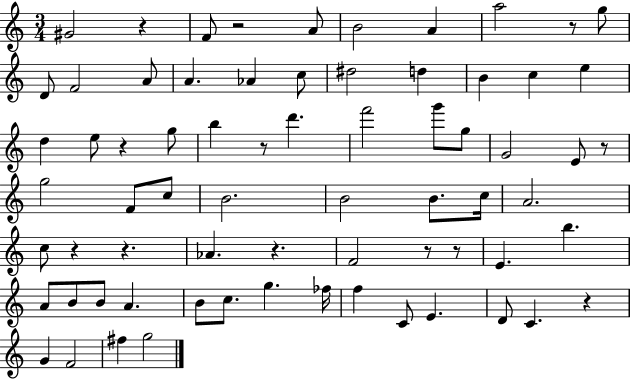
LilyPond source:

{
  \clef treble
  \numericTimeSignature
  \time 3/4
  \key c \major
  gis'2 r4 | f'8 r2 a'8 | b'2 a'4 | a''2 r8 g''8 | \break d'8 f'2 a'8 | a'4. aes'4 c''8 | dis''2 d''4 | b'4 c''4 e''4 | \break d''4 e''8 r4 g''8 | b''4 r8 d'''4. | f'''2 g'''8 g''8 | g'2 e'8 r8 | \break g''2 f'8 c''8 | b'2. | b'2 b'8. c''16 | a'2. | \break c''8 r4 r4. | aes'4. r4. | f'2 r8 r8 | e'4. b''4. | \break a'8 b'8 b'8 a'4. | b'8 c''8. g''4. fes''16 | f''4 c'8 e'4. | d'8 c'4. r4 | \break g'4 f'2 | fis''4 g''2 | \bar "|."
}